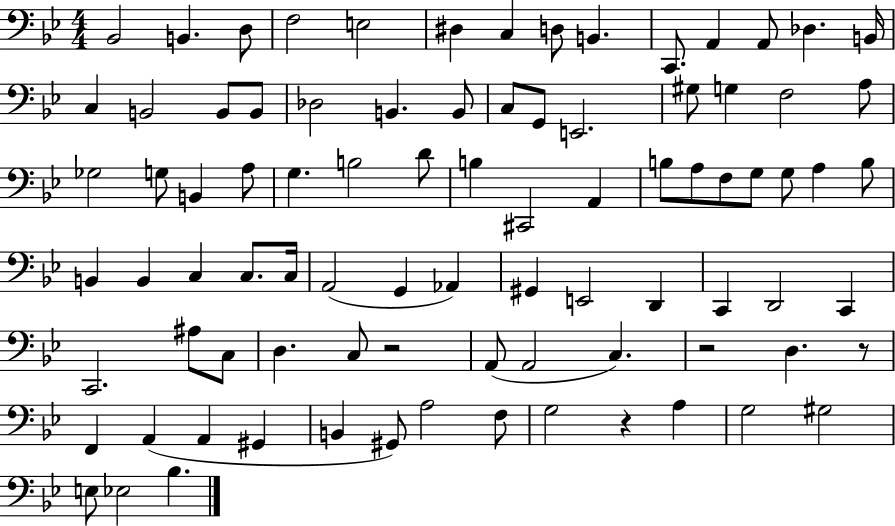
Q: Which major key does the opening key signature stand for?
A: Bb major